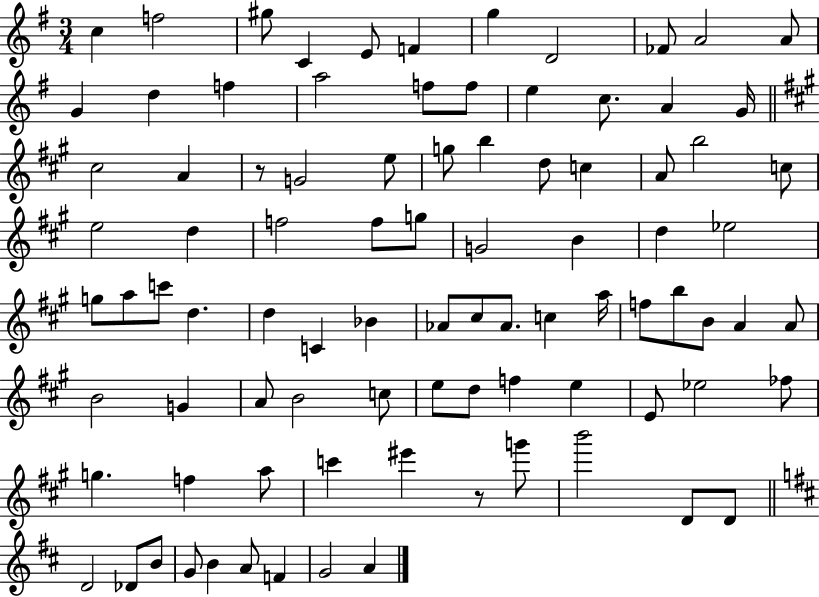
X:1
T:
M:3/4
L:1/8
K:G
c2 =f4 | ^g C2 E =F2 | g2 D4 | _F A4 A |
G2 d2 =f2 | a4 =f =f | e2 c3/2 A2 G/2 ||
K:A
c4 A2 | z =G4 e | =g b2 d =c2 | A b4 =c |
e4 d2 | =f4 =f =g | =G4 B2 | d2 _e4 |
=g a =c' d3 | d2 =C2 _B2 | _A c _A3/2 =c2 =a/2 | =f b B A2 A |
B4 =G2 | A B4 =c | e d =f2 e2 | E _e4 _f |
=g3 =f2 a | =c'2 ^e'2 z =g' | b'4 D D ||
K:D
D4 _D B | G B2 A =F2 | G4 A2 |]